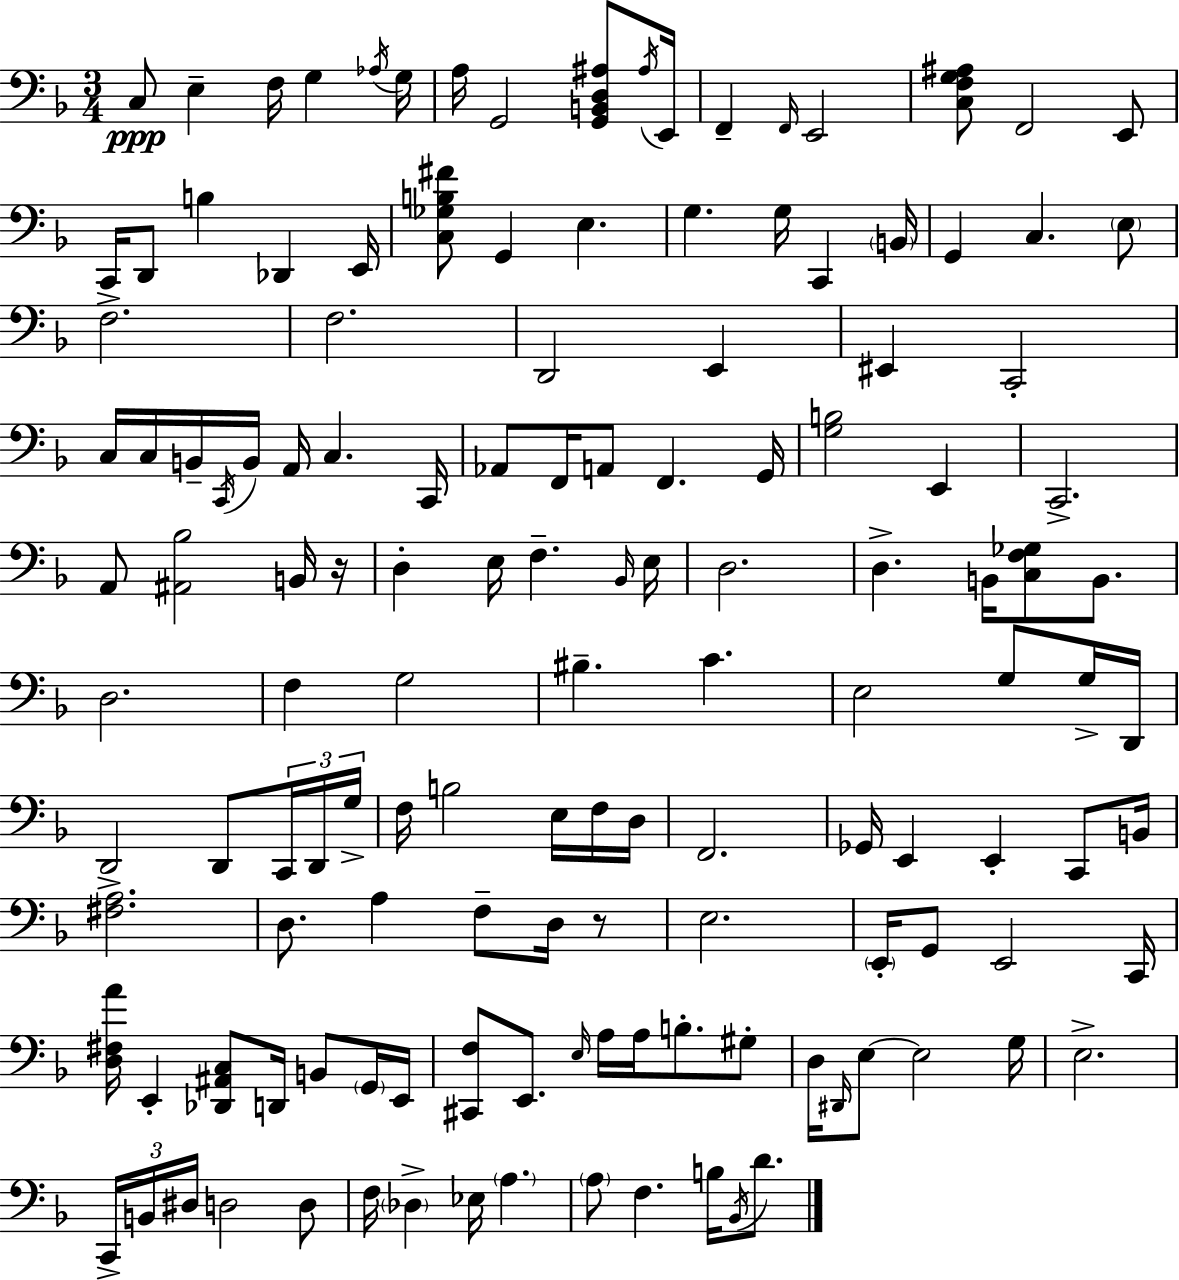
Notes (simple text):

C3/e E3/q F3/s G3/q {Ab3/s} G3/s A3/s G2/h [G2,B2,D3,A#3]/e {A#3/s} E2/s F2/q {F2/s} E2/h [C3,F3,G3,A#3]/e F2/h E2/e C2/s D2/e B3/q Db2/q E2/s [C3,Gb3,B3,F#4]/e G2/q E3/q. G3/q. G3/s C2/q B2/s G2/q C3/q. E3/e F3/h. F3/h. D2/h E2/q E#2/q C2/h C3/s C3/s B2/s {C2/s} B2/s A2/s C3/q. C2/s Ab2/e F2/s A2/e F2/q. G2/s [G3,B3]/h E2/q C2/h. A2/e [A#2,Bb3]/h B2/s R/s D3/q E3/s F3/q. {Bb2/s} E3/s D3/h. D3/q. B2/s [C3,F3,Gb3]/e B2/e. D3/h. F3/q G3/h B#3/q. C4/q. E3/h G3/e G3/s D2/s D2/h D2/e 3(C2/s D2/s G3/s) F3/s B3/h E3/s F3/s D3/s F2/h. Gb2/s E2/q E2/q C2/e B2/s [F#3,A3]/h. D3/e. A3/q F3/e D3/s R/e E3/h. E2/s G2/e E2/h C2/s [D3,F#3,A4]/s E2/q [Db2,A#2,C3]/e D2/s B2/e G2/s E2/s [C#2,F3]/e E2/e. {E3/s} A3/s A3/s B3/e. G#3/e D3/s {D#2/s} E3/e E3/h G3/s E3/h. 3(C2/s B2/s D#3/s) D3/h D3/e F3/s Db3/q Eb3/s A3/q. A3/e F3/q. B3/s {Bb2/s} D4/e.